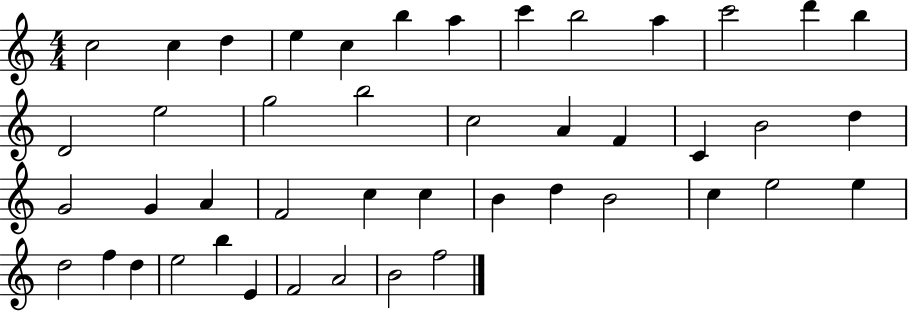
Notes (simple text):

C5/h C5/q D5/q E5/q C5/q B5/q A5/q C6/q B5/h A5/q C6/h D6/q B5/q D4/h E5/h G5/h B5/h C5/h A4/q F4/q C4/q B4/h D5/q G4/h G4/q A4/q F4/h C5/q C5/q B4/q D5/q B4/h C5/q E5/h E5/q D5/h F5/q D5/q E5/h B5/q E4/q F4/h A4/h B4/h F5/h